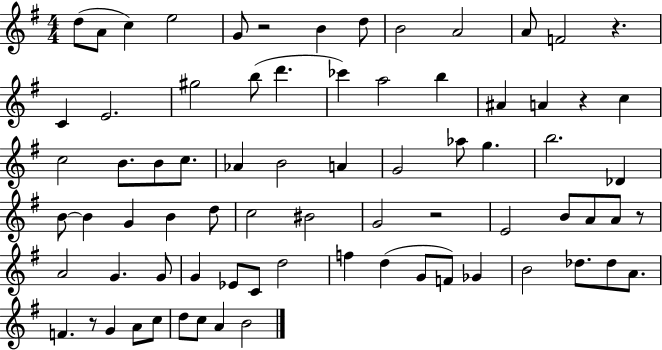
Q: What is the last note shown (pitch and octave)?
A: B4